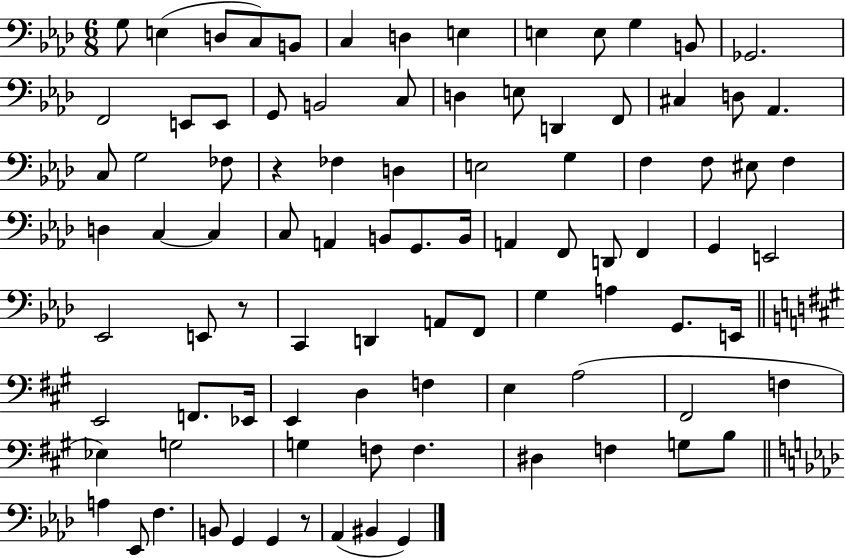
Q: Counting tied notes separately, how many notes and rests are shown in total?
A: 92